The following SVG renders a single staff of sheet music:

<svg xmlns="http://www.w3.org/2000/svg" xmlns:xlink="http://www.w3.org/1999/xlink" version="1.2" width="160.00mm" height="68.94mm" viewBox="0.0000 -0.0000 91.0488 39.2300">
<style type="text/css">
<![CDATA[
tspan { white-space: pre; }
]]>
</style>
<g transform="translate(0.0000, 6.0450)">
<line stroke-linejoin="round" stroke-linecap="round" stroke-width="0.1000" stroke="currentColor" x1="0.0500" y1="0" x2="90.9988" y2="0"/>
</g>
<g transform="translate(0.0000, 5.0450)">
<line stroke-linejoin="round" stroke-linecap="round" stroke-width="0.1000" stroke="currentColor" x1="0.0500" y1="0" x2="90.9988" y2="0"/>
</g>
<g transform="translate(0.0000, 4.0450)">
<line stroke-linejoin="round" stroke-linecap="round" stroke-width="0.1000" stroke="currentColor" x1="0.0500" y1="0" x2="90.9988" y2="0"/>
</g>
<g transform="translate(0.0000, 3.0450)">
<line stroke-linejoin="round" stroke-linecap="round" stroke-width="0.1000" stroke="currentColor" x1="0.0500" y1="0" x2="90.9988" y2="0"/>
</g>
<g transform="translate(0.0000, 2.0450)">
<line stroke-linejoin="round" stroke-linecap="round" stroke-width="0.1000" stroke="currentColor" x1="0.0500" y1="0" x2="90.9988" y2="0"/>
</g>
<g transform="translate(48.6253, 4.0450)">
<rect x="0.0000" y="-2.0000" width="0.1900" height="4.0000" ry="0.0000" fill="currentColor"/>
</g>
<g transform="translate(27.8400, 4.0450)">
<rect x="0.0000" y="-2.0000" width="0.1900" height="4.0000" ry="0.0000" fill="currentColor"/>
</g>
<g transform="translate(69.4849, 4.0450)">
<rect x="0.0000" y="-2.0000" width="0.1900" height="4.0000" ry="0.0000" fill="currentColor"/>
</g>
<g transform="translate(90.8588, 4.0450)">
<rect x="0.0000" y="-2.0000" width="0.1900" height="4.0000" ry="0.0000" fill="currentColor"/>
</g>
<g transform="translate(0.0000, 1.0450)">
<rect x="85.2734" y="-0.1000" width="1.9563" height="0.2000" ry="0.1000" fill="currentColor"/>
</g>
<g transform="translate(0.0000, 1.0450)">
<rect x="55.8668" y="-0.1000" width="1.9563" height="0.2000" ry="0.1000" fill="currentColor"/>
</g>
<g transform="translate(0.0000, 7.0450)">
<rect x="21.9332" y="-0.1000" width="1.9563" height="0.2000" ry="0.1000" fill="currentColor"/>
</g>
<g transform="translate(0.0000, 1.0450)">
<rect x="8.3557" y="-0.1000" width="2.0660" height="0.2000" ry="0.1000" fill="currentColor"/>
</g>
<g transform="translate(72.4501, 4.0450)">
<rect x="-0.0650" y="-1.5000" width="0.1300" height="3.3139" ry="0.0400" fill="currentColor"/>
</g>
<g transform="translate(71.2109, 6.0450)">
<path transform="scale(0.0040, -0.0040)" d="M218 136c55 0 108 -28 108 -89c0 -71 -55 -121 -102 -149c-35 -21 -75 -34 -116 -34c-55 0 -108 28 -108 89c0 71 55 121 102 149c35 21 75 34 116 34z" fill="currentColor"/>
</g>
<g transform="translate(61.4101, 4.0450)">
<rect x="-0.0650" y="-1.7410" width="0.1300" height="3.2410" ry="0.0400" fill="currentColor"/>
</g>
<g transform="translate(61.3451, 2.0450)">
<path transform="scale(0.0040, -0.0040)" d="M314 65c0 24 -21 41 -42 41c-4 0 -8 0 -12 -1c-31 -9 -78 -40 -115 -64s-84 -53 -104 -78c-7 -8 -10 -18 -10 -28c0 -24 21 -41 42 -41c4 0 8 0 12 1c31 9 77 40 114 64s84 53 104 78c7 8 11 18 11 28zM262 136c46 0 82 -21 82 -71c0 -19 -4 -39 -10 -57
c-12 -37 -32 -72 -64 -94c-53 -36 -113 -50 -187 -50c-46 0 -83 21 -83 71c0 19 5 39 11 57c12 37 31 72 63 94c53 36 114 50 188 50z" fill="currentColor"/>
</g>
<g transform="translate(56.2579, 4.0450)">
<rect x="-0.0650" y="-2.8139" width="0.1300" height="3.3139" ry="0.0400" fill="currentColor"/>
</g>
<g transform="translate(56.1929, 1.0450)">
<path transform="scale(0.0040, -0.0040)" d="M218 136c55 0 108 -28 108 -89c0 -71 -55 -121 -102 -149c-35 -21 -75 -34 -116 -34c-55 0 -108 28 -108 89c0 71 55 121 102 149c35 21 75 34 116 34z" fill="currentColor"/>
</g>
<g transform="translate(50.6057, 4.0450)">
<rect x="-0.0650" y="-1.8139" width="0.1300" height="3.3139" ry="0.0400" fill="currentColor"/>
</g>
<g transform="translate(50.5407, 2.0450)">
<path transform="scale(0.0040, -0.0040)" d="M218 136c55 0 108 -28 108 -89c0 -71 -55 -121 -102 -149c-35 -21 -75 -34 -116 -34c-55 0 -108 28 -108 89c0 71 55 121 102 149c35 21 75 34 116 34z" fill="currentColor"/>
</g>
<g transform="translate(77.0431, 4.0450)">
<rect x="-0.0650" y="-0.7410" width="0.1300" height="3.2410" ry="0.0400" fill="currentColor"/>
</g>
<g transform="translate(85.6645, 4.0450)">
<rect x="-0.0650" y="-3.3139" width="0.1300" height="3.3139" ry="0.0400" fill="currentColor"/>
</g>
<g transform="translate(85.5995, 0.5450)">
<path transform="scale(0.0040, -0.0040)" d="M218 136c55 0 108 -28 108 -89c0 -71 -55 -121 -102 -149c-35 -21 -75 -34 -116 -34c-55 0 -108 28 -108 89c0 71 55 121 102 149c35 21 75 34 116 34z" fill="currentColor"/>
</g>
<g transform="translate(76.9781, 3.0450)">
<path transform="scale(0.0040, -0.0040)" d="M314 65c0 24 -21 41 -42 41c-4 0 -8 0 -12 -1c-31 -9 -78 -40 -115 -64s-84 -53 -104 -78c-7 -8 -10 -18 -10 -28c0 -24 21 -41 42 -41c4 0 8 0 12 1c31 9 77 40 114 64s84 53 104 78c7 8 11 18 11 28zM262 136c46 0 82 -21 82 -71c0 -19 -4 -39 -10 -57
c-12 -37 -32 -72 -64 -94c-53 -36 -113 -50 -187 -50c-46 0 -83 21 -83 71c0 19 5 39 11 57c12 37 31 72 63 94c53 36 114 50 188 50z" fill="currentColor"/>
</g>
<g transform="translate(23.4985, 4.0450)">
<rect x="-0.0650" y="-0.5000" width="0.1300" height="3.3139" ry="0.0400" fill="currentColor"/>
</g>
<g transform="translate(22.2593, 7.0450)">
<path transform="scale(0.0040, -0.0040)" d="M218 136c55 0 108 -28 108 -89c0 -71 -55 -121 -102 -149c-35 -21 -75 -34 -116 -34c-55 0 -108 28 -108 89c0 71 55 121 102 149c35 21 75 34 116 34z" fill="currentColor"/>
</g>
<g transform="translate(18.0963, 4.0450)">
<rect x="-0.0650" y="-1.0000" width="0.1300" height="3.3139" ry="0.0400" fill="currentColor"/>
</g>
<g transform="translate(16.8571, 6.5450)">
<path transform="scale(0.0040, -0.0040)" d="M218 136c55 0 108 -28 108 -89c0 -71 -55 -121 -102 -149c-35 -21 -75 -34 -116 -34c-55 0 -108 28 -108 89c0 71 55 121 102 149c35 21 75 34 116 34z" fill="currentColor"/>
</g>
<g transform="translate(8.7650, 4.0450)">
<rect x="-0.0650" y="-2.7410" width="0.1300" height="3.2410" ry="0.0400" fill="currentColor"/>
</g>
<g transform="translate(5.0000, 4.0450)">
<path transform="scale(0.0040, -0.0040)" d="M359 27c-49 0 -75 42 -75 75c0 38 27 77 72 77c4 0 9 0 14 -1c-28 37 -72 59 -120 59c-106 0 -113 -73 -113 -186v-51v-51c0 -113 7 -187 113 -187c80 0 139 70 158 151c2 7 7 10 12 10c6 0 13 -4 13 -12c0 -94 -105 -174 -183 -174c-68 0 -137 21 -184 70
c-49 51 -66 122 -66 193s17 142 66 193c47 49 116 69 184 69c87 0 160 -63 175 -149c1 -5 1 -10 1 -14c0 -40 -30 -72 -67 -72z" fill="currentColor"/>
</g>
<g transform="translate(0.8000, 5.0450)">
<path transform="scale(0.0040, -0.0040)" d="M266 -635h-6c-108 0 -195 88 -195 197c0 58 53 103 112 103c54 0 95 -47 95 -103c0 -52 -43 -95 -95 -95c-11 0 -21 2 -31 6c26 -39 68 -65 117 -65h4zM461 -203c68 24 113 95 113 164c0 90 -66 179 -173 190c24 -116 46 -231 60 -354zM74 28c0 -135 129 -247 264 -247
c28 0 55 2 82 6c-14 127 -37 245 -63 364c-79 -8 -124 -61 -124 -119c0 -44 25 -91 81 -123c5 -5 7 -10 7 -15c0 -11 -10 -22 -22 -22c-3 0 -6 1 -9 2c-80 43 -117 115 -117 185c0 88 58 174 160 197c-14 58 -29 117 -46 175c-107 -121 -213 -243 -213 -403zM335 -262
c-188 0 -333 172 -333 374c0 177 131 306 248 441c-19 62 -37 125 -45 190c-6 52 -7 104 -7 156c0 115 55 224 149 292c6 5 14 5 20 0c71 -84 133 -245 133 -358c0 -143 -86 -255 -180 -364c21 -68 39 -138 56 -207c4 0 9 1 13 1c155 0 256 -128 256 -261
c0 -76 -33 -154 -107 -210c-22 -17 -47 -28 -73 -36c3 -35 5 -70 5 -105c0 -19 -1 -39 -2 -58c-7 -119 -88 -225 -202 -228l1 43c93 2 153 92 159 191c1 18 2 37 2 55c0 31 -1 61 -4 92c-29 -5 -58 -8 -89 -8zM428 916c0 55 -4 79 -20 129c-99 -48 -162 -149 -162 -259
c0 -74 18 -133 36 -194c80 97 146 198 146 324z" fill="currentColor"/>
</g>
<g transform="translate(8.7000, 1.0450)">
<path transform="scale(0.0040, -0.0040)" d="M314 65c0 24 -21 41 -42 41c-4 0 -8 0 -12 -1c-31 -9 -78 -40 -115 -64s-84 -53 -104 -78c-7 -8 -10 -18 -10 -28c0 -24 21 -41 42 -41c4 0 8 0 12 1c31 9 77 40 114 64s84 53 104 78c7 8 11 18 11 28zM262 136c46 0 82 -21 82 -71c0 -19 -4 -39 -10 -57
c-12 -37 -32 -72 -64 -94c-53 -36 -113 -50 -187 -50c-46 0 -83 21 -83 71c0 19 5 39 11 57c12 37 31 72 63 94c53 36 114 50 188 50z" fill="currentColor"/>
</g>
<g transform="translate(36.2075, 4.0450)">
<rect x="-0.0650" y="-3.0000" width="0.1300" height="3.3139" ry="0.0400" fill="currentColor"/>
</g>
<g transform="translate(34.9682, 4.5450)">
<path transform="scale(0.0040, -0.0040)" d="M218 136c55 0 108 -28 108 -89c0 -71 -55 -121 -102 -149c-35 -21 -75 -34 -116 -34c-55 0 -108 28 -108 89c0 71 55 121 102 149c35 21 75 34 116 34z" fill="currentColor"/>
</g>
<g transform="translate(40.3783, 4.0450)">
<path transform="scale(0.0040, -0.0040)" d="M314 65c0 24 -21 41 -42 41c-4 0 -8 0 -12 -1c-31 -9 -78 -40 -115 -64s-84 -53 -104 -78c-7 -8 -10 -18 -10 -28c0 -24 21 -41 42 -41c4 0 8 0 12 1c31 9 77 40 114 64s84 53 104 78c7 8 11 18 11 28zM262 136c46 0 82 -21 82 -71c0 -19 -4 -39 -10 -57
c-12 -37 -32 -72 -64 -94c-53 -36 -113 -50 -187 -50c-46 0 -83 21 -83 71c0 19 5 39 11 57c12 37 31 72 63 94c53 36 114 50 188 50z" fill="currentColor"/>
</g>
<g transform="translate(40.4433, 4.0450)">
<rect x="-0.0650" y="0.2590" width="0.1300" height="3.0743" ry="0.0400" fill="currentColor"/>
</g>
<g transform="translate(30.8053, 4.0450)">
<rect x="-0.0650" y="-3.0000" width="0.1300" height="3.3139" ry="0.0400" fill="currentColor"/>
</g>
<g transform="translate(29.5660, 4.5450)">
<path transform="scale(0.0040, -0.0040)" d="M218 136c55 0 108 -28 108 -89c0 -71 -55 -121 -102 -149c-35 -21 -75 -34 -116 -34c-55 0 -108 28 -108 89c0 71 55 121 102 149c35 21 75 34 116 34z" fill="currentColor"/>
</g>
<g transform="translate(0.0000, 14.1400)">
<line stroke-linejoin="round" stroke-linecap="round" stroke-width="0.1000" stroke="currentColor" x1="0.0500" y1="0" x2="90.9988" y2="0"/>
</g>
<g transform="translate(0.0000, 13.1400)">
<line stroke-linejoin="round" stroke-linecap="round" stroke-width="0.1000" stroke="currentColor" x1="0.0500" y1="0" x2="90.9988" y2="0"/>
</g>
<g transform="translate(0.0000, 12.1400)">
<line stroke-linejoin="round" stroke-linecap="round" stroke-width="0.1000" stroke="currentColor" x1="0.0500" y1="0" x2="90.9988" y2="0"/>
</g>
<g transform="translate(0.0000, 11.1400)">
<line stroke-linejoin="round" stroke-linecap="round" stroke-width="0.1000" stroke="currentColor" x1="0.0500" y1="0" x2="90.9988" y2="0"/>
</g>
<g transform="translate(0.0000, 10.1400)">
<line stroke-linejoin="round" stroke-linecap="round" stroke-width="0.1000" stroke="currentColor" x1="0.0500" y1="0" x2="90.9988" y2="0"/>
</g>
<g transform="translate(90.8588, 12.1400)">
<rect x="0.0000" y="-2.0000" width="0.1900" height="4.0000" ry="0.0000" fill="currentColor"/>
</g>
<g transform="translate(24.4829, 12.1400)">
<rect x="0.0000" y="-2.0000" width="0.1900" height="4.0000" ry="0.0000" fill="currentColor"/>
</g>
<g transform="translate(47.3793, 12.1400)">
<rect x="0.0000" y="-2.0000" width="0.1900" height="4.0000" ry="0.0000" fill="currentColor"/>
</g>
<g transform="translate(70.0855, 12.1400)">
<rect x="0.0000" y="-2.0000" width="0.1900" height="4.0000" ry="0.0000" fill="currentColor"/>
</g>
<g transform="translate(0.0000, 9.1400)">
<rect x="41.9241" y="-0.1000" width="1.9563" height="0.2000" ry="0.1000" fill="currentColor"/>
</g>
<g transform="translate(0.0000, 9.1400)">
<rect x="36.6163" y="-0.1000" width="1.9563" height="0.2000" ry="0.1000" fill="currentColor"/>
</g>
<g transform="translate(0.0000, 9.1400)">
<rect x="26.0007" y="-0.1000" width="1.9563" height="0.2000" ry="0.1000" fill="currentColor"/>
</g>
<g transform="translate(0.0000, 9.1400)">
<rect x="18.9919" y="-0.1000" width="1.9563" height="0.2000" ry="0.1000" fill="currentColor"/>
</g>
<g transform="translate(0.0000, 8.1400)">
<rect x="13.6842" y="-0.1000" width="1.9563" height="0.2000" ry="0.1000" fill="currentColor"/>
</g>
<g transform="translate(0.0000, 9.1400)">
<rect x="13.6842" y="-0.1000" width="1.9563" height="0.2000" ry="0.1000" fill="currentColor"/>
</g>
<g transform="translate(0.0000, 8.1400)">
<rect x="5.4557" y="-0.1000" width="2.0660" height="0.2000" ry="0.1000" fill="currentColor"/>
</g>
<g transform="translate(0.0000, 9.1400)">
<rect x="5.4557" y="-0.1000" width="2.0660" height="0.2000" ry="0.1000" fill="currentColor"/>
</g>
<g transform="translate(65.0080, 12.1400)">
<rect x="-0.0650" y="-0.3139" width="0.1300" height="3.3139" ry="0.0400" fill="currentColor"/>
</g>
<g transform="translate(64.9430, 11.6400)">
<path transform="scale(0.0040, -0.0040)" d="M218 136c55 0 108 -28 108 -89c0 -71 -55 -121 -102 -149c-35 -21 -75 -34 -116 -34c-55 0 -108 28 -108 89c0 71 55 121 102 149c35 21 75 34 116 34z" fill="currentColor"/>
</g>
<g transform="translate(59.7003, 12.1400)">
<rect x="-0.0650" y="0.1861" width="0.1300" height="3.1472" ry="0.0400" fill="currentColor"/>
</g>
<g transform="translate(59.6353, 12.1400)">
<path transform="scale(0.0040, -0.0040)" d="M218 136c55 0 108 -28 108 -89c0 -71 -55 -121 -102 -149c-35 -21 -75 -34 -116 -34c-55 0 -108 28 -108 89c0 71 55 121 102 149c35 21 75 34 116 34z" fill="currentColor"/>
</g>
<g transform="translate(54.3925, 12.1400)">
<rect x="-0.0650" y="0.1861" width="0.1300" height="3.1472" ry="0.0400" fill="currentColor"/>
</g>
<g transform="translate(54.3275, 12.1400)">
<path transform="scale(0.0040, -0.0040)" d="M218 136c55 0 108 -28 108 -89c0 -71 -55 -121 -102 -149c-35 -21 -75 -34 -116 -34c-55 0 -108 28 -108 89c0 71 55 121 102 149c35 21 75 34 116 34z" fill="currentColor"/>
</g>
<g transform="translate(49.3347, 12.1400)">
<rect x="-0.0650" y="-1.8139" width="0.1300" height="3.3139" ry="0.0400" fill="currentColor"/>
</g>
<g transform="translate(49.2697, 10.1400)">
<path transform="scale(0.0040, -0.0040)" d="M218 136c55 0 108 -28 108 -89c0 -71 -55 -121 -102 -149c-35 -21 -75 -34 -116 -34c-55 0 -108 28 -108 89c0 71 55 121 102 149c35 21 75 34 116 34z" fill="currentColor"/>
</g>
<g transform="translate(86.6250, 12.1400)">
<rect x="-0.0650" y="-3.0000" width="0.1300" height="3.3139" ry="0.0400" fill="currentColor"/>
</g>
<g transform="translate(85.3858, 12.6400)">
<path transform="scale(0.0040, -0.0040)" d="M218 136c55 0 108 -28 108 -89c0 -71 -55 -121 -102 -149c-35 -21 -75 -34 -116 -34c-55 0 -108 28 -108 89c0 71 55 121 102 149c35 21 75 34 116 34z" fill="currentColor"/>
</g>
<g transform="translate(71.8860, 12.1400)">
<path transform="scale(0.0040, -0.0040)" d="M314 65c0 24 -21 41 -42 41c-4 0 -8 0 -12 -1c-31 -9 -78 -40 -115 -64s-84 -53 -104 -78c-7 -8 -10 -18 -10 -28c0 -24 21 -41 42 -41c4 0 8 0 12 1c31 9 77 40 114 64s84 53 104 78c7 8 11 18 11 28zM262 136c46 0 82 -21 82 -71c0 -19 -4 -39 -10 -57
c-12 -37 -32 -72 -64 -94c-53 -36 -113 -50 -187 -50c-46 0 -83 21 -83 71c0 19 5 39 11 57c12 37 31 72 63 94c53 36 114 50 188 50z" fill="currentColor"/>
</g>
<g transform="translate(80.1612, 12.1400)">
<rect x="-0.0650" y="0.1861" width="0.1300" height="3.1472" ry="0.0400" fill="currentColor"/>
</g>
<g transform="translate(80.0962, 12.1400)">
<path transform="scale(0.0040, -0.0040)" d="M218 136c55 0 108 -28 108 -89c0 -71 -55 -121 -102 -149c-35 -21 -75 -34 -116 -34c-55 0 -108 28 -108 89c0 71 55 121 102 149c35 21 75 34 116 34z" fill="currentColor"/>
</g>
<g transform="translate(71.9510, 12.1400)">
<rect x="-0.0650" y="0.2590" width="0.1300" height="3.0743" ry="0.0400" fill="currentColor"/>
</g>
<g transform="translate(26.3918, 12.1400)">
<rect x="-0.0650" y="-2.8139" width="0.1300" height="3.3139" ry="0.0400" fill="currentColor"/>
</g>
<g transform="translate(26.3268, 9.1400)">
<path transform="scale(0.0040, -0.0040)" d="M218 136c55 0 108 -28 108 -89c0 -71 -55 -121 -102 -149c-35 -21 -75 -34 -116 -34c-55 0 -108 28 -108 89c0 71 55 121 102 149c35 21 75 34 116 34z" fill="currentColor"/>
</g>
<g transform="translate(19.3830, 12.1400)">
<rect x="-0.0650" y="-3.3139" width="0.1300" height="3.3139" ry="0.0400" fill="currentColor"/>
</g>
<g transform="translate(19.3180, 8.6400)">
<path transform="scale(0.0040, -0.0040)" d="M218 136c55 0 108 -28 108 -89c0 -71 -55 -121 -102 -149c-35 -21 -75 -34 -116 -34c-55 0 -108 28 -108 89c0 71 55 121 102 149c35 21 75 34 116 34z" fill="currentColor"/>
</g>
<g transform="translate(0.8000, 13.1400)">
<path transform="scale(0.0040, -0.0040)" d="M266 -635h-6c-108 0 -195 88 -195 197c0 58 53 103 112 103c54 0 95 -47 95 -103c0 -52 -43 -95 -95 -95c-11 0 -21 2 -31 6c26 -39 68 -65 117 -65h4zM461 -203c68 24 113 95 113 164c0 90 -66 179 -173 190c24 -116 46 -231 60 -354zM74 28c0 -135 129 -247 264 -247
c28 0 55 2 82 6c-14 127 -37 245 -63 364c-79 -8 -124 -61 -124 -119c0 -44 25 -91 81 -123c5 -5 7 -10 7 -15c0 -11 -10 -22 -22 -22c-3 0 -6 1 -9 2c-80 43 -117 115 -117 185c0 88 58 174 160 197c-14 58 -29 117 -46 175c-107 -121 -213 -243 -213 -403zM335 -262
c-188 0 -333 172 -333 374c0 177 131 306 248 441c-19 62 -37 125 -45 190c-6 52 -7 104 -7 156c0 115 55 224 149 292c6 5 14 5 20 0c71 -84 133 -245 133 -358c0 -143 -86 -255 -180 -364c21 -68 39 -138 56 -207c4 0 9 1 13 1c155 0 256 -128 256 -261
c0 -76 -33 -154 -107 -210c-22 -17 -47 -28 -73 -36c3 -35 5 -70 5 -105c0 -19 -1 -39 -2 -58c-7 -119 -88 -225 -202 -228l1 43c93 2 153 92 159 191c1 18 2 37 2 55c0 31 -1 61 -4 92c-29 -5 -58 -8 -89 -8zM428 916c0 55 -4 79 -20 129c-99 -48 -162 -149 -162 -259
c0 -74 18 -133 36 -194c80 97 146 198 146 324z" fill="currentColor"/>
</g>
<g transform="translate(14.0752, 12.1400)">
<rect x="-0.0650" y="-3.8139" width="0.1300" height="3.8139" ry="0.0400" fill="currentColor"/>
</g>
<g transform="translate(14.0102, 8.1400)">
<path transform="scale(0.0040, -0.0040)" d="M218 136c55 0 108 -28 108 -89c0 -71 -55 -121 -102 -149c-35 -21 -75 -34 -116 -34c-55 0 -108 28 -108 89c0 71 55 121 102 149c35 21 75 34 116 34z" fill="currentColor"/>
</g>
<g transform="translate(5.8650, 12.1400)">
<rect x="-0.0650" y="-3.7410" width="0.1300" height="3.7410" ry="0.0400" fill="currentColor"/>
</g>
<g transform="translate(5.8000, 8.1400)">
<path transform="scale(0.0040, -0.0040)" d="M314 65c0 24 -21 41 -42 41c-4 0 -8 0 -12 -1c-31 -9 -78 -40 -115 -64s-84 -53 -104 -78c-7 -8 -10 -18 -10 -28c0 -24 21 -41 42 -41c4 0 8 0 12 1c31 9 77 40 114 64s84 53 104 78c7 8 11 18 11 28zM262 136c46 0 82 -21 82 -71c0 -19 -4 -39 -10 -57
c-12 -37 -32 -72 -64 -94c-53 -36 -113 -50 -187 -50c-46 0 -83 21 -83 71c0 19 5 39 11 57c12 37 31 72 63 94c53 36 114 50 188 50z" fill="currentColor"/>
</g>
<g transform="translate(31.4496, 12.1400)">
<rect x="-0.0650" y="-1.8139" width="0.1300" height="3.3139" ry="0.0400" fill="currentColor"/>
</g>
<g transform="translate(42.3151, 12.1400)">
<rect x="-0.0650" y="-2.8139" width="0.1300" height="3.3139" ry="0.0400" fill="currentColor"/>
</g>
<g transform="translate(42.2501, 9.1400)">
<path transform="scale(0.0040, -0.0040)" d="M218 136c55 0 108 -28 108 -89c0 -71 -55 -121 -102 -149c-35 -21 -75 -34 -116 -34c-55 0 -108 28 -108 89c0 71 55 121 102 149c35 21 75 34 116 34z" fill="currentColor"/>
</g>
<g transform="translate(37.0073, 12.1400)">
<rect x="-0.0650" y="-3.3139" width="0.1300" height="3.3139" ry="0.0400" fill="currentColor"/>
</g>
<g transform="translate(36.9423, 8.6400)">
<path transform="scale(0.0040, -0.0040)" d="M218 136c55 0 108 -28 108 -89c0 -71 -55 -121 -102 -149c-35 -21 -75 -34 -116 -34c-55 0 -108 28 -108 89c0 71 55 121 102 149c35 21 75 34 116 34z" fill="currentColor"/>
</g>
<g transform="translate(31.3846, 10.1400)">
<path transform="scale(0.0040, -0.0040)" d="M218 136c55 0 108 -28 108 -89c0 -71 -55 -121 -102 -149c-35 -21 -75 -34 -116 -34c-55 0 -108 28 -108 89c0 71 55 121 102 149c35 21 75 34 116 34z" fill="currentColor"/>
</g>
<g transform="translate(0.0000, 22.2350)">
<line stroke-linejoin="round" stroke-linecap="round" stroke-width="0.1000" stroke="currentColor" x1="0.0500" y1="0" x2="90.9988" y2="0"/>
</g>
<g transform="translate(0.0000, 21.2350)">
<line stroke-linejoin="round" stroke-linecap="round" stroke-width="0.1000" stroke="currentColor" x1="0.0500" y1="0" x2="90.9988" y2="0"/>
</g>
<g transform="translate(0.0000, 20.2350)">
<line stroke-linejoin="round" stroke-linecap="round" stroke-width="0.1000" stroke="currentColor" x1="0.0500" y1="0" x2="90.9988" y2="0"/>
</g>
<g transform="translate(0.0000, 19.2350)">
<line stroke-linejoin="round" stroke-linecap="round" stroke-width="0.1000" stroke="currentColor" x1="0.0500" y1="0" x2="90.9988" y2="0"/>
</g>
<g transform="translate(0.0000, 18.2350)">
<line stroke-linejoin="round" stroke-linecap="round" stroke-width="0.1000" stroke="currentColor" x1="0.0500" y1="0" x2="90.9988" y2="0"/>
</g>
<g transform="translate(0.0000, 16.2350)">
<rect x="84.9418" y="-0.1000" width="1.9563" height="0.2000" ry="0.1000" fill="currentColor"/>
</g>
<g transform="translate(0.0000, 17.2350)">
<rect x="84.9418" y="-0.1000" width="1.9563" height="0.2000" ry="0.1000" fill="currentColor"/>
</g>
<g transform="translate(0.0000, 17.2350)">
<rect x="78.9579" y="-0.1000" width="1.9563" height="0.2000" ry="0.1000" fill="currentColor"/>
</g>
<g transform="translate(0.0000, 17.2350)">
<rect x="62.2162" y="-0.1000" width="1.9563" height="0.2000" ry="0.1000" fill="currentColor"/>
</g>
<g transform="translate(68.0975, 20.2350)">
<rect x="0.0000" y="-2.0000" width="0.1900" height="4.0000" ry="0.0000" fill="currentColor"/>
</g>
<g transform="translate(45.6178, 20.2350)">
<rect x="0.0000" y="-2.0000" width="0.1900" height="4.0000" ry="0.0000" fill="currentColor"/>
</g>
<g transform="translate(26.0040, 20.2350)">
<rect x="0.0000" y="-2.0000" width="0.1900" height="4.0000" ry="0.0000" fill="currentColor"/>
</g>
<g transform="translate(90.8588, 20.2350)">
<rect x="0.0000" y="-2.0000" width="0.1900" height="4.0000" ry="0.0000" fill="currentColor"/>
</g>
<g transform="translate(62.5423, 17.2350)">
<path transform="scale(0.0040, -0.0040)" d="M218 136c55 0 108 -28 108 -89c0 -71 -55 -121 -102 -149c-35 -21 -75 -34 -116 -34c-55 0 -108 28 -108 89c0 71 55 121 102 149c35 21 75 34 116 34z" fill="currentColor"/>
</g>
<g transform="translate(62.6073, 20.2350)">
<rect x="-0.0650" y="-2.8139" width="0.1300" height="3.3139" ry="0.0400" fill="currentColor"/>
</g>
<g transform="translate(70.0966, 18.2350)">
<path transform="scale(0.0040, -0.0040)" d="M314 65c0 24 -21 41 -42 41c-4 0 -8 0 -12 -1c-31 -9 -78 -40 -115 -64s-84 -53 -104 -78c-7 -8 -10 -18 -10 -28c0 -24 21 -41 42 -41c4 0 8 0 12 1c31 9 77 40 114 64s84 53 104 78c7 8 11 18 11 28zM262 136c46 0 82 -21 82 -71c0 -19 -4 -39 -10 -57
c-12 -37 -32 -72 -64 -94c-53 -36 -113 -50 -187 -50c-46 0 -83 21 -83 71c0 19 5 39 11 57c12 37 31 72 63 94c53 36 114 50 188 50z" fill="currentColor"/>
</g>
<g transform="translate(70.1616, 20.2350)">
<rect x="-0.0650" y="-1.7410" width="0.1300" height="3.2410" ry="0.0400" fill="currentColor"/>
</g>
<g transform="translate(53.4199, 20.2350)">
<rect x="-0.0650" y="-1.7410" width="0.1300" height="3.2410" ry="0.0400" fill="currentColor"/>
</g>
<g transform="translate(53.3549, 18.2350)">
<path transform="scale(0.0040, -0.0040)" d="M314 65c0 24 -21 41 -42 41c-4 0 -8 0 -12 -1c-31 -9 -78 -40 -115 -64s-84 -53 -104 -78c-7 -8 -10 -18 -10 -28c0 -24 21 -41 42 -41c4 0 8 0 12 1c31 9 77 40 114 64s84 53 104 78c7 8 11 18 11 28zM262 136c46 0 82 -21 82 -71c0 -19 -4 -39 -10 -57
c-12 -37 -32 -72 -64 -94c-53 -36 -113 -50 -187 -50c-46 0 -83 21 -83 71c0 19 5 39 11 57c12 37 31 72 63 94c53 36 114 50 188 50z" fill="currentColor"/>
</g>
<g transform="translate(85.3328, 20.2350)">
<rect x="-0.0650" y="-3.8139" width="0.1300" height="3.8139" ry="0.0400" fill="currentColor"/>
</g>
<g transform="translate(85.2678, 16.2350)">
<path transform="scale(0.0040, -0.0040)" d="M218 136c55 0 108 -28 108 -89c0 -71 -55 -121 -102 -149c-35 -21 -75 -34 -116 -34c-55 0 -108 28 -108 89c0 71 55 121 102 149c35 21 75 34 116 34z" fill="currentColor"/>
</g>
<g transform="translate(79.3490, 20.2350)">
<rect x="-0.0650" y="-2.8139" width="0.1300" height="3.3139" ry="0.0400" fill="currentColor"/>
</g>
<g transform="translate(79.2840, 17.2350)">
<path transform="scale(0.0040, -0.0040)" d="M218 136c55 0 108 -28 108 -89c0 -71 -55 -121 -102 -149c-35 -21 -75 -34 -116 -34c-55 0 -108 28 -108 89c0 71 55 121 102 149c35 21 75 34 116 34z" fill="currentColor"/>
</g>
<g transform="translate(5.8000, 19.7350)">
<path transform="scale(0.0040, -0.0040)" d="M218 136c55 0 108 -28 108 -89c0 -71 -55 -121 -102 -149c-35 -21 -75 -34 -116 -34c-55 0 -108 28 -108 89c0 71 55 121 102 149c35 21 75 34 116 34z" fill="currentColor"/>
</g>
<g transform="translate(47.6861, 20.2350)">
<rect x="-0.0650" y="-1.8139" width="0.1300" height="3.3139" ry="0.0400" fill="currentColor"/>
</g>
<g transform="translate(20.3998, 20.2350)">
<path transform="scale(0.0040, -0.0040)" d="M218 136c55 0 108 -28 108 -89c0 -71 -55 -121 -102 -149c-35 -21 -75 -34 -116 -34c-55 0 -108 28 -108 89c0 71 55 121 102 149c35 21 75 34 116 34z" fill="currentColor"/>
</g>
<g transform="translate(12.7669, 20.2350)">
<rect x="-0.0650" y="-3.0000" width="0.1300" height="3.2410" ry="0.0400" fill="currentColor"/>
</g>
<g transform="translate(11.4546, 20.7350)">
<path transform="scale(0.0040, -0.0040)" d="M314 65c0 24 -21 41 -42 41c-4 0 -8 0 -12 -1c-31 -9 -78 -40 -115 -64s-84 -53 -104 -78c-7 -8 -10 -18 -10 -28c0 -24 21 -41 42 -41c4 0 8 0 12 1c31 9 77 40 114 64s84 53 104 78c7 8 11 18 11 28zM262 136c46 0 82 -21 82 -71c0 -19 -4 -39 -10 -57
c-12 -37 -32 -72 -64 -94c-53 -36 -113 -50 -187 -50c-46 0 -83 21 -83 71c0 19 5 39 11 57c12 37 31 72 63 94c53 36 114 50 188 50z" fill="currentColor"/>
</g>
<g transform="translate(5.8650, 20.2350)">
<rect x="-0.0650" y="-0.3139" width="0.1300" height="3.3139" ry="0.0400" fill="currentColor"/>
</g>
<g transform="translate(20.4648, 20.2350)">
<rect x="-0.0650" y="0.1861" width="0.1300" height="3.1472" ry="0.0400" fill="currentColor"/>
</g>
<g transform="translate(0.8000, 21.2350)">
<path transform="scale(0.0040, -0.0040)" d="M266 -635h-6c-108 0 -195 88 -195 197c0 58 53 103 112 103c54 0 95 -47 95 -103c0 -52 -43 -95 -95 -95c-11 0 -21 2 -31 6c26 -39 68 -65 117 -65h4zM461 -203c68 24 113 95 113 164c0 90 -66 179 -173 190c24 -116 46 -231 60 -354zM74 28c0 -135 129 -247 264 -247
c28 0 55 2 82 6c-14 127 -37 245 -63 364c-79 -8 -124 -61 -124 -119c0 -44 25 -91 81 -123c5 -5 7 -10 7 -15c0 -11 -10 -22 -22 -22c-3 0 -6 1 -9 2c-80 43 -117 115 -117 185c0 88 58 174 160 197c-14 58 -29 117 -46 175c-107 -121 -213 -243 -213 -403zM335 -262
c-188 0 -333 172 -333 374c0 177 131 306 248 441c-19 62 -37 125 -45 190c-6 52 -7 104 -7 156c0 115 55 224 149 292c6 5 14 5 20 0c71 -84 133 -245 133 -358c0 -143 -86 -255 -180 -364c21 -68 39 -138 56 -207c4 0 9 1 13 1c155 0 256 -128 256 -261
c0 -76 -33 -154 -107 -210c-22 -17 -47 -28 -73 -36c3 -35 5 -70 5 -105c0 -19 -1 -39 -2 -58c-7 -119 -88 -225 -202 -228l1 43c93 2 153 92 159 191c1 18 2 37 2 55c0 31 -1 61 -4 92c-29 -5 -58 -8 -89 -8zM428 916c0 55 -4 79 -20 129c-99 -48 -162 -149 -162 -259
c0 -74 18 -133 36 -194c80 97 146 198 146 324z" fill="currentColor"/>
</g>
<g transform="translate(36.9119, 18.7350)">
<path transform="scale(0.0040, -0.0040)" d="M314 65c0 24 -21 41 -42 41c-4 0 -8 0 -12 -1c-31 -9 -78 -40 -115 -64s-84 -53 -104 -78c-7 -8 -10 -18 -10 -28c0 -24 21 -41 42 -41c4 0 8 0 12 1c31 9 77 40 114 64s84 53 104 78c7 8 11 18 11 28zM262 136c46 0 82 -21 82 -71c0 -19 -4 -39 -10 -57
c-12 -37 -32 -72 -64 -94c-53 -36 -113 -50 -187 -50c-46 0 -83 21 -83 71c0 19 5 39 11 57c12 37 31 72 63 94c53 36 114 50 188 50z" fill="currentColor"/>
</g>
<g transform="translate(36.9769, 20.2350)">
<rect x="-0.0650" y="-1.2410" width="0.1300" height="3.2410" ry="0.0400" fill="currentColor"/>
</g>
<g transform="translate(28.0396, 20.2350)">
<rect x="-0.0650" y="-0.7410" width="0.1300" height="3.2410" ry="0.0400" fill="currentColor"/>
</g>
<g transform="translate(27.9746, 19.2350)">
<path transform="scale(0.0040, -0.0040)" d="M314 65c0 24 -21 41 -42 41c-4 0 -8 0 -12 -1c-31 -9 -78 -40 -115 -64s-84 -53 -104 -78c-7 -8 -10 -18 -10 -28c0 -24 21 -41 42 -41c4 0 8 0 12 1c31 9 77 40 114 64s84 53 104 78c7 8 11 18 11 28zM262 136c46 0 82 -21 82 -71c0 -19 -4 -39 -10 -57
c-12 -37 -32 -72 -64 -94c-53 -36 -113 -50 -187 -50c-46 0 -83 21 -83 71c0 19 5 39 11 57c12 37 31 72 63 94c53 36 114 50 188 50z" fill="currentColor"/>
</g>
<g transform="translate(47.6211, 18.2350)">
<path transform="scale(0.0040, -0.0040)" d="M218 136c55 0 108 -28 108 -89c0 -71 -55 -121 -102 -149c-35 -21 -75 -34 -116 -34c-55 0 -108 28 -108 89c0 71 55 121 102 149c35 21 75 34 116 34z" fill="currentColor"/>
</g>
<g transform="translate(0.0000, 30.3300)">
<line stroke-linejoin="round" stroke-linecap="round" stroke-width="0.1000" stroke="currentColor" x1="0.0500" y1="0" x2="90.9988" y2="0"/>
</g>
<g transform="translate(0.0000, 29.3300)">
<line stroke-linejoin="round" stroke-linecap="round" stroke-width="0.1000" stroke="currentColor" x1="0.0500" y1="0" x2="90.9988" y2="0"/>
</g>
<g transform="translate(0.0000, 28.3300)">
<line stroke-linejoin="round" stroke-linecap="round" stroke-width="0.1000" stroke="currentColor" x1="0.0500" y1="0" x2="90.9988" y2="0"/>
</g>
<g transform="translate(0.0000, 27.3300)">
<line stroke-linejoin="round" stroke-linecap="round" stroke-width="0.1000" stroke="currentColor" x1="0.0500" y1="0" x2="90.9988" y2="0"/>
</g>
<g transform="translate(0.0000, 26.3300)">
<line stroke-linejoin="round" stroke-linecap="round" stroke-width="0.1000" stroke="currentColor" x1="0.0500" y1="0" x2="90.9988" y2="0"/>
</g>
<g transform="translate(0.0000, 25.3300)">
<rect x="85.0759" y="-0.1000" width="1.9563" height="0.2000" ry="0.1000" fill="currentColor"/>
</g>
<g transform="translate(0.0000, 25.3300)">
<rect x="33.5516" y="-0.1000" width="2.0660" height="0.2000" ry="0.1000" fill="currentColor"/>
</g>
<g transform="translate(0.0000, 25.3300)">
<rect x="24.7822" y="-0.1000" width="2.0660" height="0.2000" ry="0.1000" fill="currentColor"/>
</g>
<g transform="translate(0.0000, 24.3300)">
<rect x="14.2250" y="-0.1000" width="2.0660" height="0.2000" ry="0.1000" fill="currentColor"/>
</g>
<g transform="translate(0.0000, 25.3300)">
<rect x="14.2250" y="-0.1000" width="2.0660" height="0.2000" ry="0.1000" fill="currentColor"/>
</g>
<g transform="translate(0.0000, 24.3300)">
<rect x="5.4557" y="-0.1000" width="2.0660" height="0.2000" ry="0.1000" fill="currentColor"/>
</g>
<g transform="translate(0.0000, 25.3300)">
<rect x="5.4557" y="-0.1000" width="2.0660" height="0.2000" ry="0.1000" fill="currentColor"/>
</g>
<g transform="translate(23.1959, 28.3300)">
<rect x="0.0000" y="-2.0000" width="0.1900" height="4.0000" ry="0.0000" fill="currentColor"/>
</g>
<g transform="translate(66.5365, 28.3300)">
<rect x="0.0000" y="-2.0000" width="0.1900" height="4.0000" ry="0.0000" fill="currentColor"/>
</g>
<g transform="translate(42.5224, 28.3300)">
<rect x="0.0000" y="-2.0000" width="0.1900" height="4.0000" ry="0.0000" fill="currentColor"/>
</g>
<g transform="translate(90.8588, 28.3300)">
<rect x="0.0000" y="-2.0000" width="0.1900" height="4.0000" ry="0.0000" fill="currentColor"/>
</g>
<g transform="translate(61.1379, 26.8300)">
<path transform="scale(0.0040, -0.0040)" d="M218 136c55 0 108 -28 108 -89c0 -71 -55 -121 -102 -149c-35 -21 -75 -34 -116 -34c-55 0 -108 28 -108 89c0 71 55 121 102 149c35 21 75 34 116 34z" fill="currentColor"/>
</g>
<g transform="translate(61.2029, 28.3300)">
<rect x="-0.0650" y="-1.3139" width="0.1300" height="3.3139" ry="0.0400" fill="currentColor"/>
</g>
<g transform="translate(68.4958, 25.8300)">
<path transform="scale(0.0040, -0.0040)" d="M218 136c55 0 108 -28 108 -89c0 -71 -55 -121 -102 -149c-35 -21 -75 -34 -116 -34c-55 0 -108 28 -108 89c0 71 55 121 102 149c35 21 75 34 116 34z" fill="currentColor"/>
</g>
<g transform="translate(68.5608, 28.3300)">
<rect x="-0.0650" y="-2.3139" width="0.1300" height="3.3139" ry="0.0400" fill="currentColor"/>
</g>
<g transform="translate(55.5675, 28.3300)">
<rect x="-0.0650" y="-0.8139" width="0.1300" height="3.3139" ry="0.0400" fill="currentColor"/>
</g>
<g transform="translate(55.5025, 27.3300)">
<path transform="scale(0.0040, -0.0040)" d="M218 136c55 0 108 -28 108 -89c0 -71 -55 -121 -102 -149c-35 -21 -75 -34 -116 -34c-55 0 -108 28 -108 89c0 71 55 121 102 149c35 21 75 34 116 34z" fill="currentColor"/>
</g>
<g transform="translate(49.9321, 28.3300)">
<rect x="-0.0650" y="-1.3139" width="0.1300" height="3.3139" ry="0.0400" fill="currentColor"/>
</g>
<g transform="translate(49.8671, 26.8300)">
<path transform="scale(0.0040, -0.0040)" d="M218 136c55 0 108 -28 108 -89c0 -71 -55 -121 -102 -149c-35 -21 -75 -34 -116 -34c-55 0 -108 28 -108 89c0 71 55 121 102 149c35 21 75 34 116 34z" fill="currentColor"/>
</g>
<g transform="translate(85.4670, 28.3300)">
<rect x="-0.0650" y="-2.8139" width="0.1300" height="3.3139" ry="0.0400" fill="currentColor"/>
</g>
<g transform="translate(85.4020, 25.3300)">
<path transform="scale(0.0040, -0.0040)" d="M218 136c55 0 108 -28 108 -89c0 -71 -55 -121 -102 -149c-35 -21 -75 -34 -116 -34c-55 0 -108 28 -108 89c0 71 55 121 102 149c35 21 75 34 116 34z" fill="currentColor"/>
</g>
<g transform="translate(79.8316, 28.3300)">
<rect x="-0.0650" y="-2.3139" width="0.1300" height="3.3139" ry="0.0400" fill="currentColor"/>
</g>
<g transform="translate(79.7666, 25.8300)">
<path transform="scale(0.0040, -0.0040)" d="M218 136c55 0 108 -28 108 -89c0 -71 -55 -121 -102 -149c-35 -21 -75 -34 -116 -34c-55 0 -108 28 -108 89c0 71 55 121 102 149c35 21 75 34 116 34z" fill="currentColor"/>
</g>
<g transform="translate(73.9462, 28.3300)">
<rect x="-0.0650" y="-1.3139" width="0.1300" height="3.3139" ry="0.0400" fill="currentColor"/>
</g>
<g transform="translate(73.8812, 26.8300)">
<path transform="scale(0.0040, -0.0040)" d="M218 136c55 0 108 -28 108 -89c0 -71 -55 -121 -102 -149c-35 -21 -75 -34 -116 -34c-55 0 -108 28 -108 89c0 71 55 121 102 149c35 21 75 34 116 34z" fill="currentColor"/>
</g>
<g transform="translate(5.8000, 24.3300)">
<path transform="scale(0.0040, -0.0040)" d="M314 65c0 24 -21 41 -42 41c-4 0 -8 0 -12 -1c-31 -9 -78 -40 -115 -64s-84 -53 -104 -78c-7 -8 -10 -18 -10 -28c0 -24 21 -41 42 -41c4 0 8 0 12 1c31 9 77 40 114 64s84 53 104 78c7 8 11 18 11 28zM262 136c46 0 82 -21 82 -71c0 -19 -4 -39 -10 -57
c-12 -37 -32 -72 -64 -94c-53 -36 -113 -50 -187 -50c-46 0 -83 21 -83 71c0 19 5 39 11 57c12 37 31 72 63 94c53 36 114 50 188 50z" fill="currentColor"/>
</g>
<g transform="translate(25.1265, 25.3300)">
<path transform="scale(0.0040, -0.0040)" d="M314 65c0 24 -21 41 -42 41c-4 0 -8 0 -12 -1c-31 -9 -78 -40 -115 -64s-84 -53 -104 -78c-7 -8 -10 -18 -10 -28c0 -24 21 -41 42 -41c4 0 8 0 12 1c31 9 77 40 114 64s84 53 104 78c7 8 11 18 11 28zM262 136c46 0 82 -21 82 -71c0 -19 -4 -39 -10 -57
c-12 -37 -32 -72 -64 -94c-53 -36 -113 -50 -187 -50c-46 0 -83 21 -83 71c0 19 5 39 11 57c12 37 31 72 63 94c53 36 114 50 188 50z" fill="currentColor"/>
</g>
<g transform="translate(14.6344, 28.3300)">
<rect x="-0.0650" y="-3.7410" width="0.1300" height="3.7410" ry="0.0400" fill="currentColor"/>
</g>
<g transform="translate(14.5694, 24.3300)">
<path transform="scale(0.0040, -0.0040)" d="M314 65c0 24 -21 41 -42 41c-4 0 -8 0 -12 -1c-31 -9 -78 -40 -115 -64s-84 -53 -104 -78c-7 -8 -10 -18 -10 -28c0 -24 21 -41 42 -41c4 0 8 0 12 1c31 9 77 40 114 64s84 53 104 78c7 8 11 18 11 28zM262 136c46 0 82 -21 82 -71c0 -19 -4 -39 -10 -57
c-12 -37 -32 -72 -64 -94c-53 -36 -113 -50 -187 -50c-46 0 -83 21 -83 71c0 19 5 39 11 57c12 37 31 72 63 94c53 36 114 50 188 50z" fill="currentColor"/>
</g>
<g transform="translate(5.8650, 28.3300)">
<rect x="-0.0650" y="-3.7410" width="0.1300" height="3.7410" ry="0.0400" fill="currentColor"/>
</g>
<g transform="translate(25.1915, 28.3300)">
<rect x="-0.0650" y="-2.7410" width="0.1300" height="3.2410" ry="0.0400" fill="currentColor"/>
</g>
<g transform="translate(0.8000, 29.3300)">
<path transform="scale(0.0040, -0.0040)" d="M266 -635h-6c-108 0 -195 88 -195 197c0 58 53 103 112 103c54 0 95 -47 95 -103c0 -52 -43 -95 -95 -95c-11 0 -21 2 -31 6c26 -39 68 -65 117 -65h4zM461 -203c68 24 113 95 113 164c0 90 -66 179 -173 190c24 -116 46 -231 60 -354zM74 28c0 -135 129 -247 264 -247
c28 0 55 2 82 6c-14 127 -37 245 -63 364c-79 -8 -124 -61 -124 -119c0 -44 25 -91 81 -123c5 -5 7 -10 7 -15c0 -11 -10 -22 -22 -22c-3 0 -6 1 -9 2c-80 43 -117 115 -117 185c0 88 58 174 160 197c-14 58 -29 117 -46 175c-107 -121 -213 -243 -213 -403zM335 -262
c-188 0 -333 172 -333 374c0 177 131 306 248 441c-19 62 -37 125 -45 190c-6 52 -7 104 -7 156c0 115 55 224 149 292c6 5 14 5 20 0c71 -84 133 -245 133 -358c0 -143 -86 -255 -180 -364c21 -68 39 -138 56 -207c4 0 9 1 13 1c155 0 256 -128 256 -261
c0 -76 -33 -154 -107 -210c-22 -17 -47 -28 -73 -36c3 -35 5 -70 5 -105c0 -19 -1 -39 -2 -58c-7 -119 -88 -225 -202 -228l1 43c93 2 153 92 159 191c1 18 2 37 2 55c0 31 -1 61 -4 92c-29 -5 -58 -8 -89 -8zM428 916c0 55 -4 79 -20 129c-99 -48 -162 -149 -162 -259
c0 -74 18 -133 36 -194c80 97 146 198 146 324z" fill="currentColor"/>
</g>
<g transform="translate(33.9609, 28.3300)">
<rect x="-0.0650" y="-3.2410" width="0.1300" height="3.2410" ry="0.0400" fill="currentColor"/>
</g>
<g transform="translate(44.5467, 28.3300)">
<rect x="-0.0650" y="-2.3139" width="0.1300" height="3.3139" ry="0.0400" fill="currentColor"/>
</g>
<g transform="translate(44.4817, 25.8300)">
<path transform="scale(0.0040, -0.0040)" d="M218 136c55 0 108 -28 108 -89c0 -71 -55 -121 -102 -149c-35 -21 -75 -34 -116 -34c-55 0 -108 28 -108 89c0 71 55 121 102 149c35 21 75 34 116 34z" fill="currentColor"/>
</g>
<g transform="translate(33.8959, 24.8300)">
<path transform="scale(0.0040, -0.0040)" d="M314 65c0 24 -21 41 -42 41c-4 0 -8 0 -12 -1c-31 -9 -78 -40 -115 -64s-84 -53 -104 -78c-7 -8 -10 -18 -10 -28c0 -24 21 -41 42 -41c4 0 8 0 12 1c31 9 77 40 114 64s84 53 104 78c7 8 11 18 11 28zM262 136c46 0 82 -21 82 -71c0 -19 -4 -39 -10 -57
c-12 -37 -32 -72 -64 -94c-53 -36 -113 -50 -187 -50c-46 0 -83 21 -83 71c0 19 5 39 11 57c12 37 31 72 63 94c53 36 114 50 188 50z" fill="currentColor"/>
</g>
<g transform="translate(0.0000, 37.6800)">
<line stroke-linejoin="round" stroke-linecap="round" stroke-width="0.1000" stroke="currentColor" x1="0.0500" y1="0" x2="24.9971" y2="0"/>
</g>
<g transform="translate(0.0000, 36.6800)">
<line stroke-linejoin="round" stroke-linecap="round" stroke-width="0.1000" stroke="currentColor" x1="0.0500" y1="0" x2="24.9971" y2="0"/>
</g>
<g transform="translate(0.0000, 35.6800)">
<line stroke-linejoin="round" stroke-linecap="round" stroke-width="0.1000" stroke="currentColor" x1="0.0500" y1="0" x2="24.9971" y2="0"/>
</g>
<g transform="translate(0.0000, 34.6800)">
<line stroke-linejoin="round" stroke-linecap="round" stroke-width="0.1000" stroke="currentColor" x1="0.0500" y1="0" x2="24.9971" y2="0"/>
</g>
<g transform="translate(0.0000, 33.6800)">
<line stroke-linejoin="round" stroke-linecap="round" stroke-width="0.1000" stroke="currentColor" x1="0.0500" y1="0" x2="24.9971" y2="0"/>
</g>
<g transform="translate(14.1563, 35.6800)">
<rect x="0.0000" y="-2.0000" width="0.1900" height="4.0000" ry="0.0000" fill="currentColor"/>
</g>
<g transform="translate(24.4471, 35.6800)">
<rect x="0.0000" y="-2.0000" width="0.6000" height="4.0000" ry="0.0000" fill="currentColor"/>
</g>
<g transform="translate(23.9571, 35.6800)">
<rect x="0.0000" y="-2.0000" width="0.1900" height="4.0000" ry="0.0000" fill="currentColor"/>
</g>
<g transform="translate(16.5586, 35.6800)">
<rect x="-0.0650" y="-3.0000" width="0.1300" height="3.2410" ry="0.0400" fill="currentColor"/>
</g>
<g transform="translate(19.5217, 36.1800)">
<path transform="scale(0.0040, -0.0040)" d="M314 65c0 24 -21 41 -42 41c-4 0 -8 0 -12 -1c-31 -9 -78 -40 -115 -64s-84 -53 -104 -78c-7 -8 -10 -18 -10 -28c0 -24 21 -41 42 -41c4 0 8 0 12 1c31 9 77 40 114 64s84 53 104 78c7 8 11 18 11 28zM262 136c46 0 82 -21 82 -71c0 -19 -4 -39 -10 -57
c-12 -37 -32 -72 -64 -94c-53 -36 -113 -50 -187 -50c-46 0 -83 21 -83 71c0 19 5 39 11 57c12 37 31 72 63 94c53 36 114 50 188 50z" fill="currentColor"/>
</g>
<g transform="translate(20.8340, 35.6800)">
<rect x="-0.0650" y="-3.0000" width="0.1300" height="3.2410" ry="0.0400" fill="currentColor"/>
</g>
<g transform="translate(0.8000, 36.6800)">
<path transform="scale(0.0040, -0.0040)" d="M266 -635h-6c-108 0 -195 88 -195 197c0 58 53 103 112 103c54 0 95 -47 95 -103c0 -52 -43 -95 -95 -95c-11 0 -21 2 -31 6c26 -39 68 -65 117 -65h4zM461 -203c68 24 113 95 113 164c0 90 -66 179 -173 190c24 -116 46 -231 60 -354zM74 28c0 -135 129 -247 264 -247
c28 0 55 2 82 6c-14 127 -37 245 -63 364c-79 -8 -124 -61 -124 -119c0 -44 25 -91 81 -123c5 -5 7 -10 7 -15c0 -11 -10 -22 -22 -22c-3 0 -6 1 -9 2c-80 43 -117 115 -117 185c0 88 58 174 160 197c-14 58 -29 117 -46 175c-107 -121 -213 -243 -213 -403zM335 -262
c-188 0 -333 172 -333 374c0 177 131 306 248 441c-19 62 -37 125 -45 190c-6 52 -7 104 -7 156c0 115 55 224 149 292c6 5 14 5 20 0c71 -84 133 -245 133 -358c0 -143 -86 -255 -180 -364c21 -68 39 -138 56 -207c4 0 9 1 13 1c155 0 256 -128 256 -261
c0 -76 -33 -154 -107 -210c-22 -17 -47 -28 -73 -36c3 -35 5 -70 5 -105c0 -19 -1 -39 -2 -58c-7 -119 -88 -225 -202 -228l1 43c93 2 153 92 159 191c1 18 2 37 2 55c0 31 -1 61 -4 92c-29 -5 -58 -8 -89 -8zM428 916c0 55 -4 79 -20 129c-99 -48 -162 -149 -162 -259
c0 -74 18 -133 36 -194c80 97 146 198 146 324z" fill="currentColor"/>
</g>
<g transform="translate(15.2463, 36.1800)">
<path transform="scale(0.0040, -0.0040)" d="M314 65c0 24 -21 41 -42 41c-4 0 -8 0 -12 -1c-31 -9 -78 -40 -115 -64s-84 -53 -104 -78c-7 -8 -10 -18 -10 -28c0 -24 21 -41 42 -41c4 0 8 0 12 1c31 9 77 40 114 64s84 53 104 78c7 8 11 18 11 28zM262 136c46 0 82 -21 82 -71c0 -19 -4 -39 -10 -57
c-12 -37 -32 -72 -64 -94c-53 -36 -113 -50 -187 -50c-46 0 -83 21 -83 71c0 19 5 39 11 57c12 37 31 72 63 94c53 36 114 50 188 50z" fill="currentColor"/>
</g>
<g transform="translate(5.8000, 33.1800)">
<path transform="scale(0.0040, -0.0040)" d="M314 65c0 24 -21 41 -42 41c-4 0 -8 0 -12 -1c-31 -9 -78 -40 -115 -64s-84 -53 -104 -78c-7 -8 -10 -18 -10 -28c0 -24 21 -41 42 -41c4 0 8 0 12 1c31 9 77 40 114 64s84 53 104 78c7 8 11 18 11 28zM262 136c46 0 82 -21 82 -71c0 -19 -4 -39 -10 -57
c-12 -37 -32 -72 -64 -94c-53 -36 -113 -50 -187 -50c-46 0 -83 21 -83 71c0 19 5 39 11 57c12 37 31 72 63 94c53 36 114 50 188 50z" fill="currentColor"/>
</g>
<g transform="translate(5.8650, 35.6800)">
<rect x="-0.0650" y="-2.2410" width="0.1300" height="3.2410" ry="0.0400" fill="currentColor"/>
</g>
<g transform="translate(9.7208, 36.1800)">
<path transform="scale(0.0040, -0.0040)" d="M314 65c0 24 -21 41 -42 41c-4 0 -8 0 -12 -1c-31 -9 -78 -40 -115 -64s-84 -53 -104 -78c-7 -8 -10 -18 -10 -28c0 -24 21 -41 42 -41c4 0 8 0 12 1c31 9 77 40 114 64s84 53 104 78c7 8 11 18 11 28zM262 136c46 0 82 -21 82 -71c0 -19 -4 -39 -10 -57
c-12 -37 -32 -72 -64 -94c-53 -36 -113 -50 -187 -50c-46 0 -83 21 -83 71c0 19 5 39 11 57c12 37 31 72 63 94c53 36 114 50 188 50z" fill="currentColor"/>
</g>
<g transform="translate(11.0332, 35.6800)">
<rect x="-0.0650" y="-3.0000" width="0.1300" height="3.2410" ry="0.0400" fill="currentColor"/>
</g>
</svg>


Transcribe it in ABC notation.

X:1
T:
M:C
L:1/8
K:C
a4 D2 C2 | A2 A2 B4 | f2 a2 f4 | E2 d4 b2 |
c'4 c'2 b2 | a2 f2 b2 a2 | f2 B2 B2 c2 | B4 B2 A2 |
c2 A4 B2 | d4 e4 | f2 f4 a2 | f4 a2 c'2 |
c'4 c'4 | a4 b4 | g2 e2 d2 e2 | g2 e2 g2 a2 |
g4 A4 | A4 A4 |]